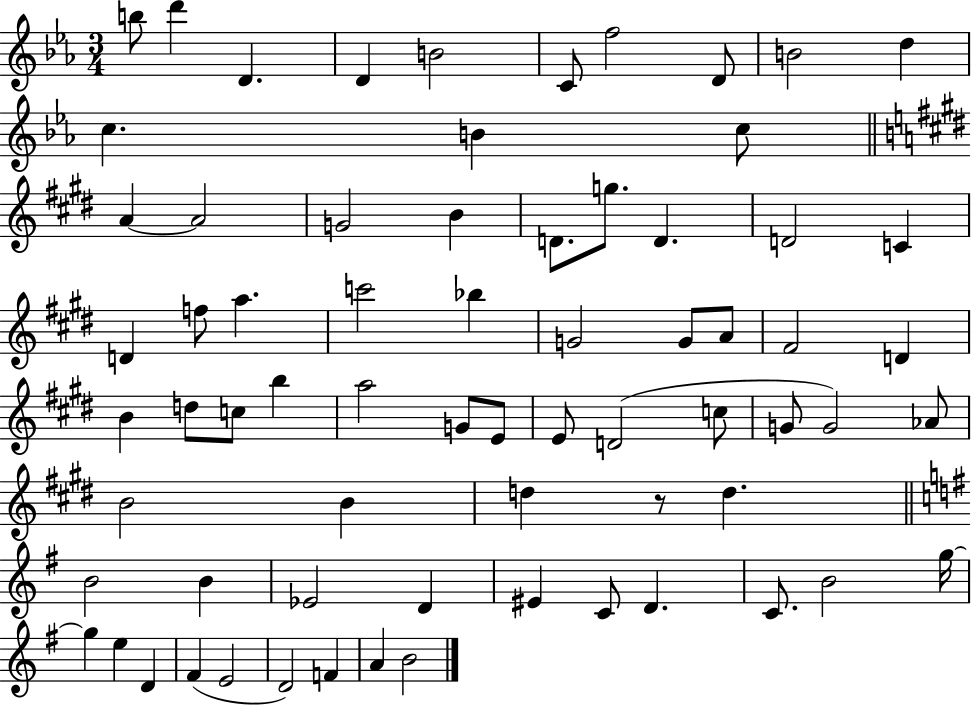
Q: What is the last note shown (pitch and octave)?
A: B4